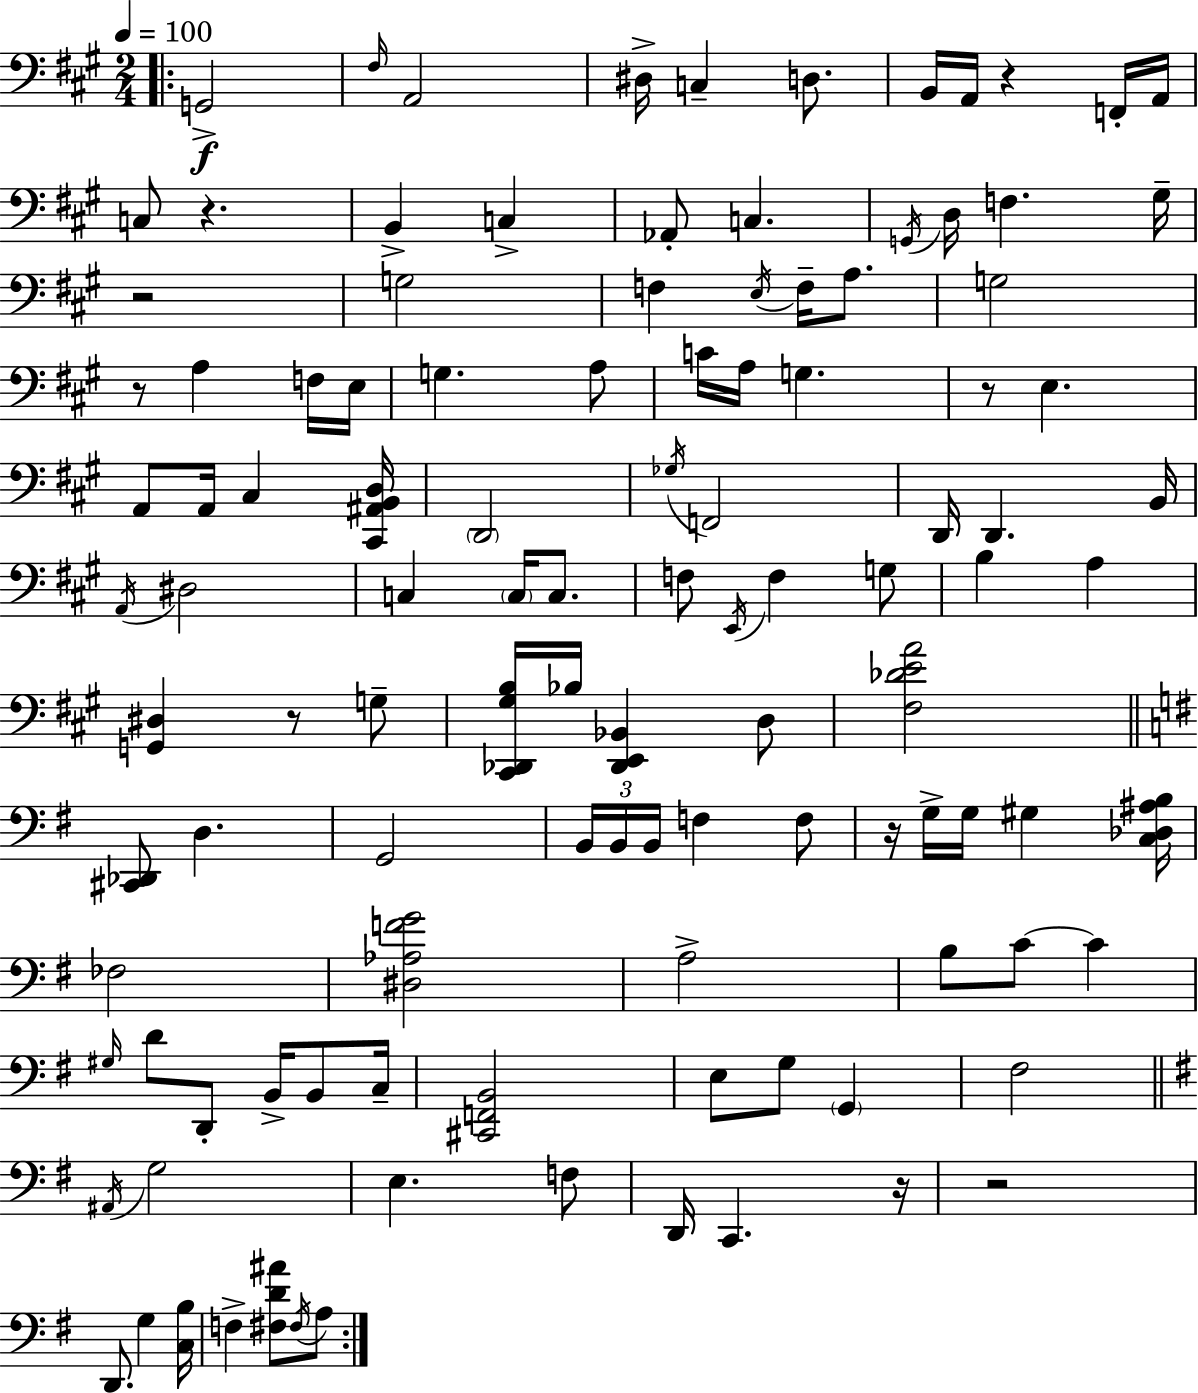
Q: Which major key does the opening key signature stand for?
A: A major